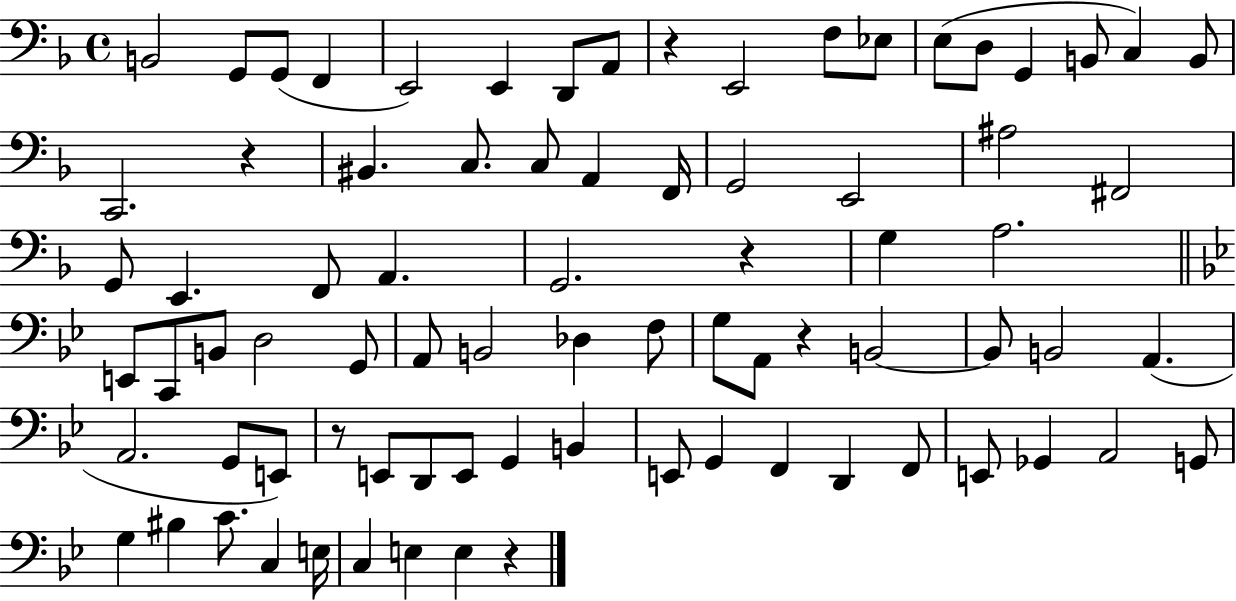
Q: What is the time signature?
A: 4/4